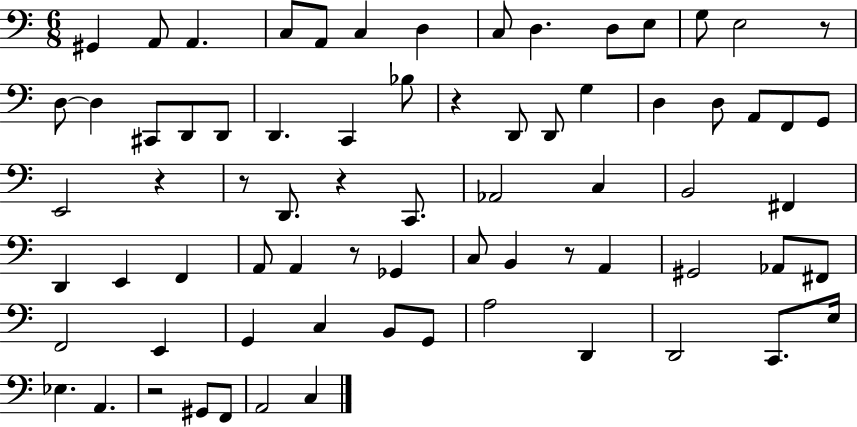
X:1
T:
M:6/8
L:1/8
K:C clef=bass
^G,,2 A,, A,,3 | C, A,, C,2 D,2 | C, D,3 D, E, | G, E,4 z |
D,- D,2 ^C,, D,, D,, | D,,3 C,,2 _B, | z2 D,, D,, G,2 | D,2 D, A,, F,, G,, |
E,,4 z2 | z D,,3/2 z2 C,,3/2 | _A,,4 C,2 | B,,4 ^F,,2 |
D,,2 E,,2 F,,2 | A,, A,,2 z _G,,2 | C, B,,2 z A,,2 | ^G,,4 _A,, ^F,, |
F,,4 E,,2 | G,,2 C,2 B,, G,, | A,4 D,,2 | D,,4 C,,3/2 E,/2 |
_E,3 A,,3 | z4 ^G,, F,, | A,,4 C,2 |]